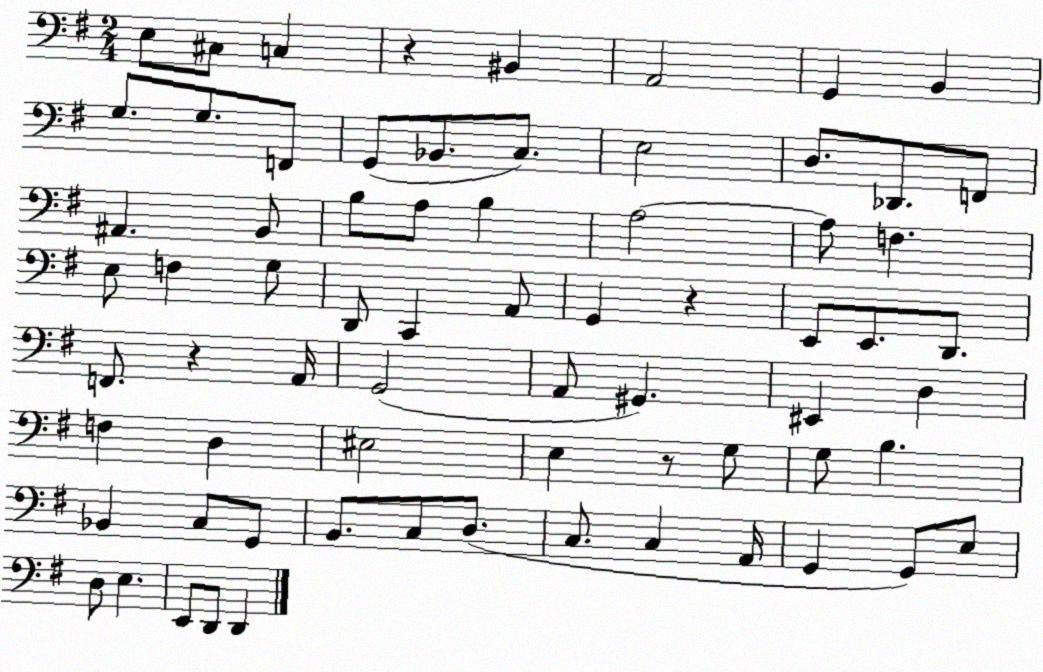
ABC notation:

X:1
T:
M:2/4
L:1/8
K:G clef=bass
E, ^C, =C,2 | z2 ^B,,2 | A,,4 | G,,2 B,,2 |
G,3/2 G,3/2 =F,, | (G,, _B,,3/2 C,3/2) | E,4 | D,3/2 _D,,3/2 =F,, |
^A,,3 B,, | B, A, B,2 | A,4- | A, =F,3 |
E, =F,2 G, | D,, C,,2 A,, | G,,2 z2 | E,, E,,3/2 D,,3/2 |
=F,,3/2 z2 A,,/2 | (G,,4 | A,, ^G,,3) | ^E,,2 D,2 |
=F,2 D,2 | ^E,4 | E,2 z G, | G, B,3 |
_B,,2 C, G,, | B,,3/2 C, (D,3/2 | C,3/2 C,2 A,,/2 | G,,2 G,,) E, |
D, E,3 | E,, D,, D,,2 |]